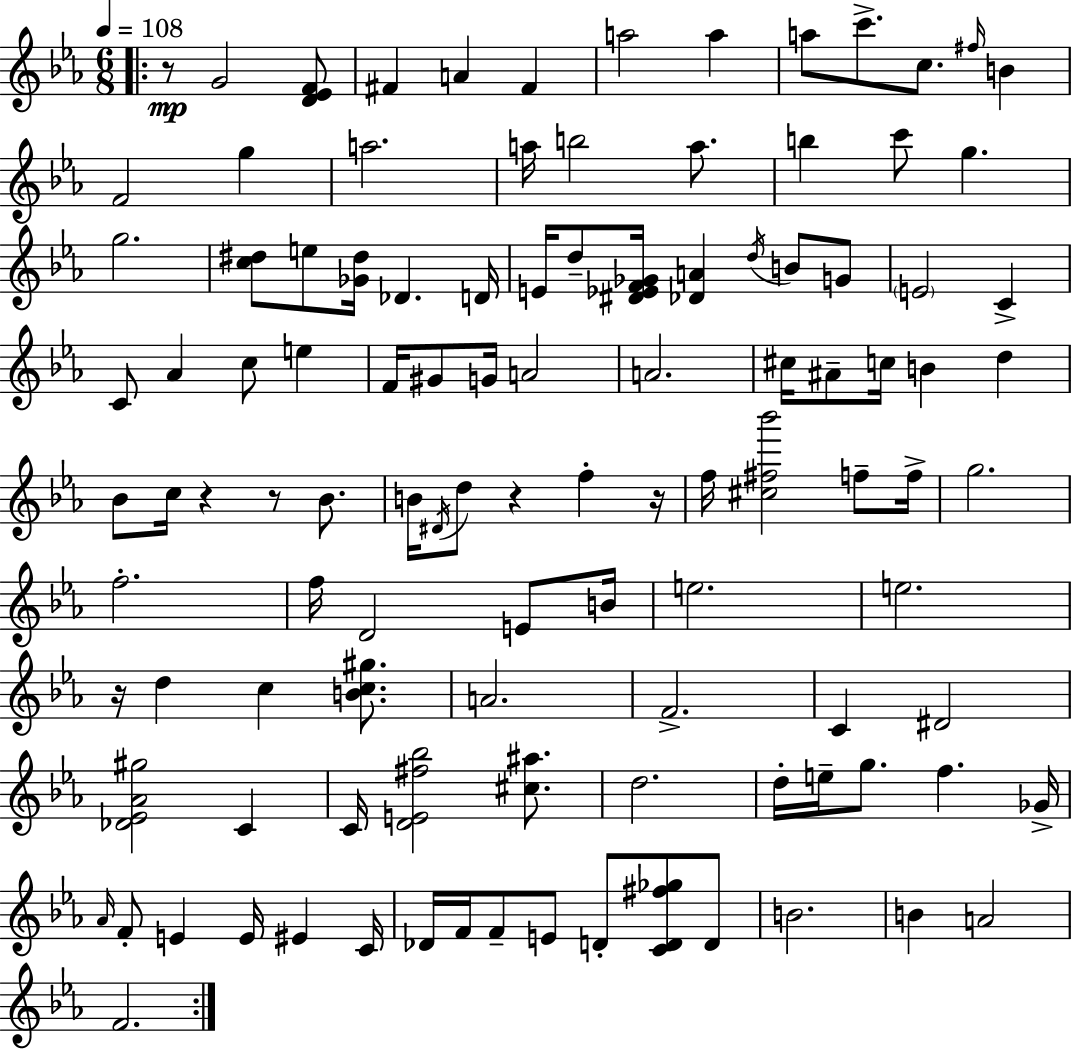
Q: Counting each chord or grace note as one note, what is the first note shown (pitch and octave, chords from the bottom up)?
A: G4